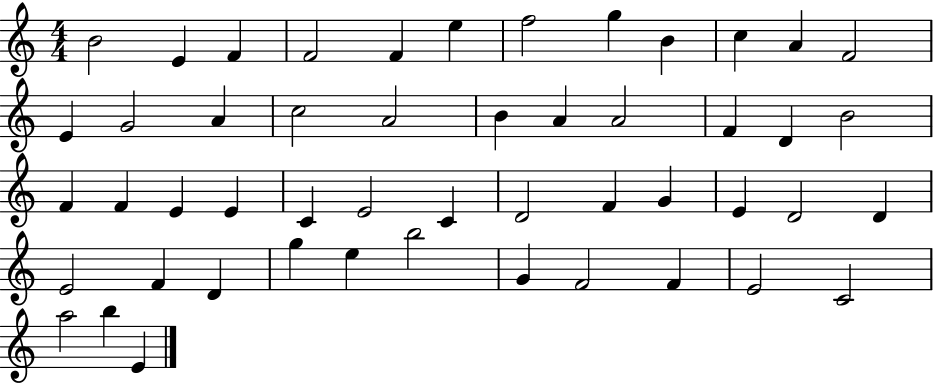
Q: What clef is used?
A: treble